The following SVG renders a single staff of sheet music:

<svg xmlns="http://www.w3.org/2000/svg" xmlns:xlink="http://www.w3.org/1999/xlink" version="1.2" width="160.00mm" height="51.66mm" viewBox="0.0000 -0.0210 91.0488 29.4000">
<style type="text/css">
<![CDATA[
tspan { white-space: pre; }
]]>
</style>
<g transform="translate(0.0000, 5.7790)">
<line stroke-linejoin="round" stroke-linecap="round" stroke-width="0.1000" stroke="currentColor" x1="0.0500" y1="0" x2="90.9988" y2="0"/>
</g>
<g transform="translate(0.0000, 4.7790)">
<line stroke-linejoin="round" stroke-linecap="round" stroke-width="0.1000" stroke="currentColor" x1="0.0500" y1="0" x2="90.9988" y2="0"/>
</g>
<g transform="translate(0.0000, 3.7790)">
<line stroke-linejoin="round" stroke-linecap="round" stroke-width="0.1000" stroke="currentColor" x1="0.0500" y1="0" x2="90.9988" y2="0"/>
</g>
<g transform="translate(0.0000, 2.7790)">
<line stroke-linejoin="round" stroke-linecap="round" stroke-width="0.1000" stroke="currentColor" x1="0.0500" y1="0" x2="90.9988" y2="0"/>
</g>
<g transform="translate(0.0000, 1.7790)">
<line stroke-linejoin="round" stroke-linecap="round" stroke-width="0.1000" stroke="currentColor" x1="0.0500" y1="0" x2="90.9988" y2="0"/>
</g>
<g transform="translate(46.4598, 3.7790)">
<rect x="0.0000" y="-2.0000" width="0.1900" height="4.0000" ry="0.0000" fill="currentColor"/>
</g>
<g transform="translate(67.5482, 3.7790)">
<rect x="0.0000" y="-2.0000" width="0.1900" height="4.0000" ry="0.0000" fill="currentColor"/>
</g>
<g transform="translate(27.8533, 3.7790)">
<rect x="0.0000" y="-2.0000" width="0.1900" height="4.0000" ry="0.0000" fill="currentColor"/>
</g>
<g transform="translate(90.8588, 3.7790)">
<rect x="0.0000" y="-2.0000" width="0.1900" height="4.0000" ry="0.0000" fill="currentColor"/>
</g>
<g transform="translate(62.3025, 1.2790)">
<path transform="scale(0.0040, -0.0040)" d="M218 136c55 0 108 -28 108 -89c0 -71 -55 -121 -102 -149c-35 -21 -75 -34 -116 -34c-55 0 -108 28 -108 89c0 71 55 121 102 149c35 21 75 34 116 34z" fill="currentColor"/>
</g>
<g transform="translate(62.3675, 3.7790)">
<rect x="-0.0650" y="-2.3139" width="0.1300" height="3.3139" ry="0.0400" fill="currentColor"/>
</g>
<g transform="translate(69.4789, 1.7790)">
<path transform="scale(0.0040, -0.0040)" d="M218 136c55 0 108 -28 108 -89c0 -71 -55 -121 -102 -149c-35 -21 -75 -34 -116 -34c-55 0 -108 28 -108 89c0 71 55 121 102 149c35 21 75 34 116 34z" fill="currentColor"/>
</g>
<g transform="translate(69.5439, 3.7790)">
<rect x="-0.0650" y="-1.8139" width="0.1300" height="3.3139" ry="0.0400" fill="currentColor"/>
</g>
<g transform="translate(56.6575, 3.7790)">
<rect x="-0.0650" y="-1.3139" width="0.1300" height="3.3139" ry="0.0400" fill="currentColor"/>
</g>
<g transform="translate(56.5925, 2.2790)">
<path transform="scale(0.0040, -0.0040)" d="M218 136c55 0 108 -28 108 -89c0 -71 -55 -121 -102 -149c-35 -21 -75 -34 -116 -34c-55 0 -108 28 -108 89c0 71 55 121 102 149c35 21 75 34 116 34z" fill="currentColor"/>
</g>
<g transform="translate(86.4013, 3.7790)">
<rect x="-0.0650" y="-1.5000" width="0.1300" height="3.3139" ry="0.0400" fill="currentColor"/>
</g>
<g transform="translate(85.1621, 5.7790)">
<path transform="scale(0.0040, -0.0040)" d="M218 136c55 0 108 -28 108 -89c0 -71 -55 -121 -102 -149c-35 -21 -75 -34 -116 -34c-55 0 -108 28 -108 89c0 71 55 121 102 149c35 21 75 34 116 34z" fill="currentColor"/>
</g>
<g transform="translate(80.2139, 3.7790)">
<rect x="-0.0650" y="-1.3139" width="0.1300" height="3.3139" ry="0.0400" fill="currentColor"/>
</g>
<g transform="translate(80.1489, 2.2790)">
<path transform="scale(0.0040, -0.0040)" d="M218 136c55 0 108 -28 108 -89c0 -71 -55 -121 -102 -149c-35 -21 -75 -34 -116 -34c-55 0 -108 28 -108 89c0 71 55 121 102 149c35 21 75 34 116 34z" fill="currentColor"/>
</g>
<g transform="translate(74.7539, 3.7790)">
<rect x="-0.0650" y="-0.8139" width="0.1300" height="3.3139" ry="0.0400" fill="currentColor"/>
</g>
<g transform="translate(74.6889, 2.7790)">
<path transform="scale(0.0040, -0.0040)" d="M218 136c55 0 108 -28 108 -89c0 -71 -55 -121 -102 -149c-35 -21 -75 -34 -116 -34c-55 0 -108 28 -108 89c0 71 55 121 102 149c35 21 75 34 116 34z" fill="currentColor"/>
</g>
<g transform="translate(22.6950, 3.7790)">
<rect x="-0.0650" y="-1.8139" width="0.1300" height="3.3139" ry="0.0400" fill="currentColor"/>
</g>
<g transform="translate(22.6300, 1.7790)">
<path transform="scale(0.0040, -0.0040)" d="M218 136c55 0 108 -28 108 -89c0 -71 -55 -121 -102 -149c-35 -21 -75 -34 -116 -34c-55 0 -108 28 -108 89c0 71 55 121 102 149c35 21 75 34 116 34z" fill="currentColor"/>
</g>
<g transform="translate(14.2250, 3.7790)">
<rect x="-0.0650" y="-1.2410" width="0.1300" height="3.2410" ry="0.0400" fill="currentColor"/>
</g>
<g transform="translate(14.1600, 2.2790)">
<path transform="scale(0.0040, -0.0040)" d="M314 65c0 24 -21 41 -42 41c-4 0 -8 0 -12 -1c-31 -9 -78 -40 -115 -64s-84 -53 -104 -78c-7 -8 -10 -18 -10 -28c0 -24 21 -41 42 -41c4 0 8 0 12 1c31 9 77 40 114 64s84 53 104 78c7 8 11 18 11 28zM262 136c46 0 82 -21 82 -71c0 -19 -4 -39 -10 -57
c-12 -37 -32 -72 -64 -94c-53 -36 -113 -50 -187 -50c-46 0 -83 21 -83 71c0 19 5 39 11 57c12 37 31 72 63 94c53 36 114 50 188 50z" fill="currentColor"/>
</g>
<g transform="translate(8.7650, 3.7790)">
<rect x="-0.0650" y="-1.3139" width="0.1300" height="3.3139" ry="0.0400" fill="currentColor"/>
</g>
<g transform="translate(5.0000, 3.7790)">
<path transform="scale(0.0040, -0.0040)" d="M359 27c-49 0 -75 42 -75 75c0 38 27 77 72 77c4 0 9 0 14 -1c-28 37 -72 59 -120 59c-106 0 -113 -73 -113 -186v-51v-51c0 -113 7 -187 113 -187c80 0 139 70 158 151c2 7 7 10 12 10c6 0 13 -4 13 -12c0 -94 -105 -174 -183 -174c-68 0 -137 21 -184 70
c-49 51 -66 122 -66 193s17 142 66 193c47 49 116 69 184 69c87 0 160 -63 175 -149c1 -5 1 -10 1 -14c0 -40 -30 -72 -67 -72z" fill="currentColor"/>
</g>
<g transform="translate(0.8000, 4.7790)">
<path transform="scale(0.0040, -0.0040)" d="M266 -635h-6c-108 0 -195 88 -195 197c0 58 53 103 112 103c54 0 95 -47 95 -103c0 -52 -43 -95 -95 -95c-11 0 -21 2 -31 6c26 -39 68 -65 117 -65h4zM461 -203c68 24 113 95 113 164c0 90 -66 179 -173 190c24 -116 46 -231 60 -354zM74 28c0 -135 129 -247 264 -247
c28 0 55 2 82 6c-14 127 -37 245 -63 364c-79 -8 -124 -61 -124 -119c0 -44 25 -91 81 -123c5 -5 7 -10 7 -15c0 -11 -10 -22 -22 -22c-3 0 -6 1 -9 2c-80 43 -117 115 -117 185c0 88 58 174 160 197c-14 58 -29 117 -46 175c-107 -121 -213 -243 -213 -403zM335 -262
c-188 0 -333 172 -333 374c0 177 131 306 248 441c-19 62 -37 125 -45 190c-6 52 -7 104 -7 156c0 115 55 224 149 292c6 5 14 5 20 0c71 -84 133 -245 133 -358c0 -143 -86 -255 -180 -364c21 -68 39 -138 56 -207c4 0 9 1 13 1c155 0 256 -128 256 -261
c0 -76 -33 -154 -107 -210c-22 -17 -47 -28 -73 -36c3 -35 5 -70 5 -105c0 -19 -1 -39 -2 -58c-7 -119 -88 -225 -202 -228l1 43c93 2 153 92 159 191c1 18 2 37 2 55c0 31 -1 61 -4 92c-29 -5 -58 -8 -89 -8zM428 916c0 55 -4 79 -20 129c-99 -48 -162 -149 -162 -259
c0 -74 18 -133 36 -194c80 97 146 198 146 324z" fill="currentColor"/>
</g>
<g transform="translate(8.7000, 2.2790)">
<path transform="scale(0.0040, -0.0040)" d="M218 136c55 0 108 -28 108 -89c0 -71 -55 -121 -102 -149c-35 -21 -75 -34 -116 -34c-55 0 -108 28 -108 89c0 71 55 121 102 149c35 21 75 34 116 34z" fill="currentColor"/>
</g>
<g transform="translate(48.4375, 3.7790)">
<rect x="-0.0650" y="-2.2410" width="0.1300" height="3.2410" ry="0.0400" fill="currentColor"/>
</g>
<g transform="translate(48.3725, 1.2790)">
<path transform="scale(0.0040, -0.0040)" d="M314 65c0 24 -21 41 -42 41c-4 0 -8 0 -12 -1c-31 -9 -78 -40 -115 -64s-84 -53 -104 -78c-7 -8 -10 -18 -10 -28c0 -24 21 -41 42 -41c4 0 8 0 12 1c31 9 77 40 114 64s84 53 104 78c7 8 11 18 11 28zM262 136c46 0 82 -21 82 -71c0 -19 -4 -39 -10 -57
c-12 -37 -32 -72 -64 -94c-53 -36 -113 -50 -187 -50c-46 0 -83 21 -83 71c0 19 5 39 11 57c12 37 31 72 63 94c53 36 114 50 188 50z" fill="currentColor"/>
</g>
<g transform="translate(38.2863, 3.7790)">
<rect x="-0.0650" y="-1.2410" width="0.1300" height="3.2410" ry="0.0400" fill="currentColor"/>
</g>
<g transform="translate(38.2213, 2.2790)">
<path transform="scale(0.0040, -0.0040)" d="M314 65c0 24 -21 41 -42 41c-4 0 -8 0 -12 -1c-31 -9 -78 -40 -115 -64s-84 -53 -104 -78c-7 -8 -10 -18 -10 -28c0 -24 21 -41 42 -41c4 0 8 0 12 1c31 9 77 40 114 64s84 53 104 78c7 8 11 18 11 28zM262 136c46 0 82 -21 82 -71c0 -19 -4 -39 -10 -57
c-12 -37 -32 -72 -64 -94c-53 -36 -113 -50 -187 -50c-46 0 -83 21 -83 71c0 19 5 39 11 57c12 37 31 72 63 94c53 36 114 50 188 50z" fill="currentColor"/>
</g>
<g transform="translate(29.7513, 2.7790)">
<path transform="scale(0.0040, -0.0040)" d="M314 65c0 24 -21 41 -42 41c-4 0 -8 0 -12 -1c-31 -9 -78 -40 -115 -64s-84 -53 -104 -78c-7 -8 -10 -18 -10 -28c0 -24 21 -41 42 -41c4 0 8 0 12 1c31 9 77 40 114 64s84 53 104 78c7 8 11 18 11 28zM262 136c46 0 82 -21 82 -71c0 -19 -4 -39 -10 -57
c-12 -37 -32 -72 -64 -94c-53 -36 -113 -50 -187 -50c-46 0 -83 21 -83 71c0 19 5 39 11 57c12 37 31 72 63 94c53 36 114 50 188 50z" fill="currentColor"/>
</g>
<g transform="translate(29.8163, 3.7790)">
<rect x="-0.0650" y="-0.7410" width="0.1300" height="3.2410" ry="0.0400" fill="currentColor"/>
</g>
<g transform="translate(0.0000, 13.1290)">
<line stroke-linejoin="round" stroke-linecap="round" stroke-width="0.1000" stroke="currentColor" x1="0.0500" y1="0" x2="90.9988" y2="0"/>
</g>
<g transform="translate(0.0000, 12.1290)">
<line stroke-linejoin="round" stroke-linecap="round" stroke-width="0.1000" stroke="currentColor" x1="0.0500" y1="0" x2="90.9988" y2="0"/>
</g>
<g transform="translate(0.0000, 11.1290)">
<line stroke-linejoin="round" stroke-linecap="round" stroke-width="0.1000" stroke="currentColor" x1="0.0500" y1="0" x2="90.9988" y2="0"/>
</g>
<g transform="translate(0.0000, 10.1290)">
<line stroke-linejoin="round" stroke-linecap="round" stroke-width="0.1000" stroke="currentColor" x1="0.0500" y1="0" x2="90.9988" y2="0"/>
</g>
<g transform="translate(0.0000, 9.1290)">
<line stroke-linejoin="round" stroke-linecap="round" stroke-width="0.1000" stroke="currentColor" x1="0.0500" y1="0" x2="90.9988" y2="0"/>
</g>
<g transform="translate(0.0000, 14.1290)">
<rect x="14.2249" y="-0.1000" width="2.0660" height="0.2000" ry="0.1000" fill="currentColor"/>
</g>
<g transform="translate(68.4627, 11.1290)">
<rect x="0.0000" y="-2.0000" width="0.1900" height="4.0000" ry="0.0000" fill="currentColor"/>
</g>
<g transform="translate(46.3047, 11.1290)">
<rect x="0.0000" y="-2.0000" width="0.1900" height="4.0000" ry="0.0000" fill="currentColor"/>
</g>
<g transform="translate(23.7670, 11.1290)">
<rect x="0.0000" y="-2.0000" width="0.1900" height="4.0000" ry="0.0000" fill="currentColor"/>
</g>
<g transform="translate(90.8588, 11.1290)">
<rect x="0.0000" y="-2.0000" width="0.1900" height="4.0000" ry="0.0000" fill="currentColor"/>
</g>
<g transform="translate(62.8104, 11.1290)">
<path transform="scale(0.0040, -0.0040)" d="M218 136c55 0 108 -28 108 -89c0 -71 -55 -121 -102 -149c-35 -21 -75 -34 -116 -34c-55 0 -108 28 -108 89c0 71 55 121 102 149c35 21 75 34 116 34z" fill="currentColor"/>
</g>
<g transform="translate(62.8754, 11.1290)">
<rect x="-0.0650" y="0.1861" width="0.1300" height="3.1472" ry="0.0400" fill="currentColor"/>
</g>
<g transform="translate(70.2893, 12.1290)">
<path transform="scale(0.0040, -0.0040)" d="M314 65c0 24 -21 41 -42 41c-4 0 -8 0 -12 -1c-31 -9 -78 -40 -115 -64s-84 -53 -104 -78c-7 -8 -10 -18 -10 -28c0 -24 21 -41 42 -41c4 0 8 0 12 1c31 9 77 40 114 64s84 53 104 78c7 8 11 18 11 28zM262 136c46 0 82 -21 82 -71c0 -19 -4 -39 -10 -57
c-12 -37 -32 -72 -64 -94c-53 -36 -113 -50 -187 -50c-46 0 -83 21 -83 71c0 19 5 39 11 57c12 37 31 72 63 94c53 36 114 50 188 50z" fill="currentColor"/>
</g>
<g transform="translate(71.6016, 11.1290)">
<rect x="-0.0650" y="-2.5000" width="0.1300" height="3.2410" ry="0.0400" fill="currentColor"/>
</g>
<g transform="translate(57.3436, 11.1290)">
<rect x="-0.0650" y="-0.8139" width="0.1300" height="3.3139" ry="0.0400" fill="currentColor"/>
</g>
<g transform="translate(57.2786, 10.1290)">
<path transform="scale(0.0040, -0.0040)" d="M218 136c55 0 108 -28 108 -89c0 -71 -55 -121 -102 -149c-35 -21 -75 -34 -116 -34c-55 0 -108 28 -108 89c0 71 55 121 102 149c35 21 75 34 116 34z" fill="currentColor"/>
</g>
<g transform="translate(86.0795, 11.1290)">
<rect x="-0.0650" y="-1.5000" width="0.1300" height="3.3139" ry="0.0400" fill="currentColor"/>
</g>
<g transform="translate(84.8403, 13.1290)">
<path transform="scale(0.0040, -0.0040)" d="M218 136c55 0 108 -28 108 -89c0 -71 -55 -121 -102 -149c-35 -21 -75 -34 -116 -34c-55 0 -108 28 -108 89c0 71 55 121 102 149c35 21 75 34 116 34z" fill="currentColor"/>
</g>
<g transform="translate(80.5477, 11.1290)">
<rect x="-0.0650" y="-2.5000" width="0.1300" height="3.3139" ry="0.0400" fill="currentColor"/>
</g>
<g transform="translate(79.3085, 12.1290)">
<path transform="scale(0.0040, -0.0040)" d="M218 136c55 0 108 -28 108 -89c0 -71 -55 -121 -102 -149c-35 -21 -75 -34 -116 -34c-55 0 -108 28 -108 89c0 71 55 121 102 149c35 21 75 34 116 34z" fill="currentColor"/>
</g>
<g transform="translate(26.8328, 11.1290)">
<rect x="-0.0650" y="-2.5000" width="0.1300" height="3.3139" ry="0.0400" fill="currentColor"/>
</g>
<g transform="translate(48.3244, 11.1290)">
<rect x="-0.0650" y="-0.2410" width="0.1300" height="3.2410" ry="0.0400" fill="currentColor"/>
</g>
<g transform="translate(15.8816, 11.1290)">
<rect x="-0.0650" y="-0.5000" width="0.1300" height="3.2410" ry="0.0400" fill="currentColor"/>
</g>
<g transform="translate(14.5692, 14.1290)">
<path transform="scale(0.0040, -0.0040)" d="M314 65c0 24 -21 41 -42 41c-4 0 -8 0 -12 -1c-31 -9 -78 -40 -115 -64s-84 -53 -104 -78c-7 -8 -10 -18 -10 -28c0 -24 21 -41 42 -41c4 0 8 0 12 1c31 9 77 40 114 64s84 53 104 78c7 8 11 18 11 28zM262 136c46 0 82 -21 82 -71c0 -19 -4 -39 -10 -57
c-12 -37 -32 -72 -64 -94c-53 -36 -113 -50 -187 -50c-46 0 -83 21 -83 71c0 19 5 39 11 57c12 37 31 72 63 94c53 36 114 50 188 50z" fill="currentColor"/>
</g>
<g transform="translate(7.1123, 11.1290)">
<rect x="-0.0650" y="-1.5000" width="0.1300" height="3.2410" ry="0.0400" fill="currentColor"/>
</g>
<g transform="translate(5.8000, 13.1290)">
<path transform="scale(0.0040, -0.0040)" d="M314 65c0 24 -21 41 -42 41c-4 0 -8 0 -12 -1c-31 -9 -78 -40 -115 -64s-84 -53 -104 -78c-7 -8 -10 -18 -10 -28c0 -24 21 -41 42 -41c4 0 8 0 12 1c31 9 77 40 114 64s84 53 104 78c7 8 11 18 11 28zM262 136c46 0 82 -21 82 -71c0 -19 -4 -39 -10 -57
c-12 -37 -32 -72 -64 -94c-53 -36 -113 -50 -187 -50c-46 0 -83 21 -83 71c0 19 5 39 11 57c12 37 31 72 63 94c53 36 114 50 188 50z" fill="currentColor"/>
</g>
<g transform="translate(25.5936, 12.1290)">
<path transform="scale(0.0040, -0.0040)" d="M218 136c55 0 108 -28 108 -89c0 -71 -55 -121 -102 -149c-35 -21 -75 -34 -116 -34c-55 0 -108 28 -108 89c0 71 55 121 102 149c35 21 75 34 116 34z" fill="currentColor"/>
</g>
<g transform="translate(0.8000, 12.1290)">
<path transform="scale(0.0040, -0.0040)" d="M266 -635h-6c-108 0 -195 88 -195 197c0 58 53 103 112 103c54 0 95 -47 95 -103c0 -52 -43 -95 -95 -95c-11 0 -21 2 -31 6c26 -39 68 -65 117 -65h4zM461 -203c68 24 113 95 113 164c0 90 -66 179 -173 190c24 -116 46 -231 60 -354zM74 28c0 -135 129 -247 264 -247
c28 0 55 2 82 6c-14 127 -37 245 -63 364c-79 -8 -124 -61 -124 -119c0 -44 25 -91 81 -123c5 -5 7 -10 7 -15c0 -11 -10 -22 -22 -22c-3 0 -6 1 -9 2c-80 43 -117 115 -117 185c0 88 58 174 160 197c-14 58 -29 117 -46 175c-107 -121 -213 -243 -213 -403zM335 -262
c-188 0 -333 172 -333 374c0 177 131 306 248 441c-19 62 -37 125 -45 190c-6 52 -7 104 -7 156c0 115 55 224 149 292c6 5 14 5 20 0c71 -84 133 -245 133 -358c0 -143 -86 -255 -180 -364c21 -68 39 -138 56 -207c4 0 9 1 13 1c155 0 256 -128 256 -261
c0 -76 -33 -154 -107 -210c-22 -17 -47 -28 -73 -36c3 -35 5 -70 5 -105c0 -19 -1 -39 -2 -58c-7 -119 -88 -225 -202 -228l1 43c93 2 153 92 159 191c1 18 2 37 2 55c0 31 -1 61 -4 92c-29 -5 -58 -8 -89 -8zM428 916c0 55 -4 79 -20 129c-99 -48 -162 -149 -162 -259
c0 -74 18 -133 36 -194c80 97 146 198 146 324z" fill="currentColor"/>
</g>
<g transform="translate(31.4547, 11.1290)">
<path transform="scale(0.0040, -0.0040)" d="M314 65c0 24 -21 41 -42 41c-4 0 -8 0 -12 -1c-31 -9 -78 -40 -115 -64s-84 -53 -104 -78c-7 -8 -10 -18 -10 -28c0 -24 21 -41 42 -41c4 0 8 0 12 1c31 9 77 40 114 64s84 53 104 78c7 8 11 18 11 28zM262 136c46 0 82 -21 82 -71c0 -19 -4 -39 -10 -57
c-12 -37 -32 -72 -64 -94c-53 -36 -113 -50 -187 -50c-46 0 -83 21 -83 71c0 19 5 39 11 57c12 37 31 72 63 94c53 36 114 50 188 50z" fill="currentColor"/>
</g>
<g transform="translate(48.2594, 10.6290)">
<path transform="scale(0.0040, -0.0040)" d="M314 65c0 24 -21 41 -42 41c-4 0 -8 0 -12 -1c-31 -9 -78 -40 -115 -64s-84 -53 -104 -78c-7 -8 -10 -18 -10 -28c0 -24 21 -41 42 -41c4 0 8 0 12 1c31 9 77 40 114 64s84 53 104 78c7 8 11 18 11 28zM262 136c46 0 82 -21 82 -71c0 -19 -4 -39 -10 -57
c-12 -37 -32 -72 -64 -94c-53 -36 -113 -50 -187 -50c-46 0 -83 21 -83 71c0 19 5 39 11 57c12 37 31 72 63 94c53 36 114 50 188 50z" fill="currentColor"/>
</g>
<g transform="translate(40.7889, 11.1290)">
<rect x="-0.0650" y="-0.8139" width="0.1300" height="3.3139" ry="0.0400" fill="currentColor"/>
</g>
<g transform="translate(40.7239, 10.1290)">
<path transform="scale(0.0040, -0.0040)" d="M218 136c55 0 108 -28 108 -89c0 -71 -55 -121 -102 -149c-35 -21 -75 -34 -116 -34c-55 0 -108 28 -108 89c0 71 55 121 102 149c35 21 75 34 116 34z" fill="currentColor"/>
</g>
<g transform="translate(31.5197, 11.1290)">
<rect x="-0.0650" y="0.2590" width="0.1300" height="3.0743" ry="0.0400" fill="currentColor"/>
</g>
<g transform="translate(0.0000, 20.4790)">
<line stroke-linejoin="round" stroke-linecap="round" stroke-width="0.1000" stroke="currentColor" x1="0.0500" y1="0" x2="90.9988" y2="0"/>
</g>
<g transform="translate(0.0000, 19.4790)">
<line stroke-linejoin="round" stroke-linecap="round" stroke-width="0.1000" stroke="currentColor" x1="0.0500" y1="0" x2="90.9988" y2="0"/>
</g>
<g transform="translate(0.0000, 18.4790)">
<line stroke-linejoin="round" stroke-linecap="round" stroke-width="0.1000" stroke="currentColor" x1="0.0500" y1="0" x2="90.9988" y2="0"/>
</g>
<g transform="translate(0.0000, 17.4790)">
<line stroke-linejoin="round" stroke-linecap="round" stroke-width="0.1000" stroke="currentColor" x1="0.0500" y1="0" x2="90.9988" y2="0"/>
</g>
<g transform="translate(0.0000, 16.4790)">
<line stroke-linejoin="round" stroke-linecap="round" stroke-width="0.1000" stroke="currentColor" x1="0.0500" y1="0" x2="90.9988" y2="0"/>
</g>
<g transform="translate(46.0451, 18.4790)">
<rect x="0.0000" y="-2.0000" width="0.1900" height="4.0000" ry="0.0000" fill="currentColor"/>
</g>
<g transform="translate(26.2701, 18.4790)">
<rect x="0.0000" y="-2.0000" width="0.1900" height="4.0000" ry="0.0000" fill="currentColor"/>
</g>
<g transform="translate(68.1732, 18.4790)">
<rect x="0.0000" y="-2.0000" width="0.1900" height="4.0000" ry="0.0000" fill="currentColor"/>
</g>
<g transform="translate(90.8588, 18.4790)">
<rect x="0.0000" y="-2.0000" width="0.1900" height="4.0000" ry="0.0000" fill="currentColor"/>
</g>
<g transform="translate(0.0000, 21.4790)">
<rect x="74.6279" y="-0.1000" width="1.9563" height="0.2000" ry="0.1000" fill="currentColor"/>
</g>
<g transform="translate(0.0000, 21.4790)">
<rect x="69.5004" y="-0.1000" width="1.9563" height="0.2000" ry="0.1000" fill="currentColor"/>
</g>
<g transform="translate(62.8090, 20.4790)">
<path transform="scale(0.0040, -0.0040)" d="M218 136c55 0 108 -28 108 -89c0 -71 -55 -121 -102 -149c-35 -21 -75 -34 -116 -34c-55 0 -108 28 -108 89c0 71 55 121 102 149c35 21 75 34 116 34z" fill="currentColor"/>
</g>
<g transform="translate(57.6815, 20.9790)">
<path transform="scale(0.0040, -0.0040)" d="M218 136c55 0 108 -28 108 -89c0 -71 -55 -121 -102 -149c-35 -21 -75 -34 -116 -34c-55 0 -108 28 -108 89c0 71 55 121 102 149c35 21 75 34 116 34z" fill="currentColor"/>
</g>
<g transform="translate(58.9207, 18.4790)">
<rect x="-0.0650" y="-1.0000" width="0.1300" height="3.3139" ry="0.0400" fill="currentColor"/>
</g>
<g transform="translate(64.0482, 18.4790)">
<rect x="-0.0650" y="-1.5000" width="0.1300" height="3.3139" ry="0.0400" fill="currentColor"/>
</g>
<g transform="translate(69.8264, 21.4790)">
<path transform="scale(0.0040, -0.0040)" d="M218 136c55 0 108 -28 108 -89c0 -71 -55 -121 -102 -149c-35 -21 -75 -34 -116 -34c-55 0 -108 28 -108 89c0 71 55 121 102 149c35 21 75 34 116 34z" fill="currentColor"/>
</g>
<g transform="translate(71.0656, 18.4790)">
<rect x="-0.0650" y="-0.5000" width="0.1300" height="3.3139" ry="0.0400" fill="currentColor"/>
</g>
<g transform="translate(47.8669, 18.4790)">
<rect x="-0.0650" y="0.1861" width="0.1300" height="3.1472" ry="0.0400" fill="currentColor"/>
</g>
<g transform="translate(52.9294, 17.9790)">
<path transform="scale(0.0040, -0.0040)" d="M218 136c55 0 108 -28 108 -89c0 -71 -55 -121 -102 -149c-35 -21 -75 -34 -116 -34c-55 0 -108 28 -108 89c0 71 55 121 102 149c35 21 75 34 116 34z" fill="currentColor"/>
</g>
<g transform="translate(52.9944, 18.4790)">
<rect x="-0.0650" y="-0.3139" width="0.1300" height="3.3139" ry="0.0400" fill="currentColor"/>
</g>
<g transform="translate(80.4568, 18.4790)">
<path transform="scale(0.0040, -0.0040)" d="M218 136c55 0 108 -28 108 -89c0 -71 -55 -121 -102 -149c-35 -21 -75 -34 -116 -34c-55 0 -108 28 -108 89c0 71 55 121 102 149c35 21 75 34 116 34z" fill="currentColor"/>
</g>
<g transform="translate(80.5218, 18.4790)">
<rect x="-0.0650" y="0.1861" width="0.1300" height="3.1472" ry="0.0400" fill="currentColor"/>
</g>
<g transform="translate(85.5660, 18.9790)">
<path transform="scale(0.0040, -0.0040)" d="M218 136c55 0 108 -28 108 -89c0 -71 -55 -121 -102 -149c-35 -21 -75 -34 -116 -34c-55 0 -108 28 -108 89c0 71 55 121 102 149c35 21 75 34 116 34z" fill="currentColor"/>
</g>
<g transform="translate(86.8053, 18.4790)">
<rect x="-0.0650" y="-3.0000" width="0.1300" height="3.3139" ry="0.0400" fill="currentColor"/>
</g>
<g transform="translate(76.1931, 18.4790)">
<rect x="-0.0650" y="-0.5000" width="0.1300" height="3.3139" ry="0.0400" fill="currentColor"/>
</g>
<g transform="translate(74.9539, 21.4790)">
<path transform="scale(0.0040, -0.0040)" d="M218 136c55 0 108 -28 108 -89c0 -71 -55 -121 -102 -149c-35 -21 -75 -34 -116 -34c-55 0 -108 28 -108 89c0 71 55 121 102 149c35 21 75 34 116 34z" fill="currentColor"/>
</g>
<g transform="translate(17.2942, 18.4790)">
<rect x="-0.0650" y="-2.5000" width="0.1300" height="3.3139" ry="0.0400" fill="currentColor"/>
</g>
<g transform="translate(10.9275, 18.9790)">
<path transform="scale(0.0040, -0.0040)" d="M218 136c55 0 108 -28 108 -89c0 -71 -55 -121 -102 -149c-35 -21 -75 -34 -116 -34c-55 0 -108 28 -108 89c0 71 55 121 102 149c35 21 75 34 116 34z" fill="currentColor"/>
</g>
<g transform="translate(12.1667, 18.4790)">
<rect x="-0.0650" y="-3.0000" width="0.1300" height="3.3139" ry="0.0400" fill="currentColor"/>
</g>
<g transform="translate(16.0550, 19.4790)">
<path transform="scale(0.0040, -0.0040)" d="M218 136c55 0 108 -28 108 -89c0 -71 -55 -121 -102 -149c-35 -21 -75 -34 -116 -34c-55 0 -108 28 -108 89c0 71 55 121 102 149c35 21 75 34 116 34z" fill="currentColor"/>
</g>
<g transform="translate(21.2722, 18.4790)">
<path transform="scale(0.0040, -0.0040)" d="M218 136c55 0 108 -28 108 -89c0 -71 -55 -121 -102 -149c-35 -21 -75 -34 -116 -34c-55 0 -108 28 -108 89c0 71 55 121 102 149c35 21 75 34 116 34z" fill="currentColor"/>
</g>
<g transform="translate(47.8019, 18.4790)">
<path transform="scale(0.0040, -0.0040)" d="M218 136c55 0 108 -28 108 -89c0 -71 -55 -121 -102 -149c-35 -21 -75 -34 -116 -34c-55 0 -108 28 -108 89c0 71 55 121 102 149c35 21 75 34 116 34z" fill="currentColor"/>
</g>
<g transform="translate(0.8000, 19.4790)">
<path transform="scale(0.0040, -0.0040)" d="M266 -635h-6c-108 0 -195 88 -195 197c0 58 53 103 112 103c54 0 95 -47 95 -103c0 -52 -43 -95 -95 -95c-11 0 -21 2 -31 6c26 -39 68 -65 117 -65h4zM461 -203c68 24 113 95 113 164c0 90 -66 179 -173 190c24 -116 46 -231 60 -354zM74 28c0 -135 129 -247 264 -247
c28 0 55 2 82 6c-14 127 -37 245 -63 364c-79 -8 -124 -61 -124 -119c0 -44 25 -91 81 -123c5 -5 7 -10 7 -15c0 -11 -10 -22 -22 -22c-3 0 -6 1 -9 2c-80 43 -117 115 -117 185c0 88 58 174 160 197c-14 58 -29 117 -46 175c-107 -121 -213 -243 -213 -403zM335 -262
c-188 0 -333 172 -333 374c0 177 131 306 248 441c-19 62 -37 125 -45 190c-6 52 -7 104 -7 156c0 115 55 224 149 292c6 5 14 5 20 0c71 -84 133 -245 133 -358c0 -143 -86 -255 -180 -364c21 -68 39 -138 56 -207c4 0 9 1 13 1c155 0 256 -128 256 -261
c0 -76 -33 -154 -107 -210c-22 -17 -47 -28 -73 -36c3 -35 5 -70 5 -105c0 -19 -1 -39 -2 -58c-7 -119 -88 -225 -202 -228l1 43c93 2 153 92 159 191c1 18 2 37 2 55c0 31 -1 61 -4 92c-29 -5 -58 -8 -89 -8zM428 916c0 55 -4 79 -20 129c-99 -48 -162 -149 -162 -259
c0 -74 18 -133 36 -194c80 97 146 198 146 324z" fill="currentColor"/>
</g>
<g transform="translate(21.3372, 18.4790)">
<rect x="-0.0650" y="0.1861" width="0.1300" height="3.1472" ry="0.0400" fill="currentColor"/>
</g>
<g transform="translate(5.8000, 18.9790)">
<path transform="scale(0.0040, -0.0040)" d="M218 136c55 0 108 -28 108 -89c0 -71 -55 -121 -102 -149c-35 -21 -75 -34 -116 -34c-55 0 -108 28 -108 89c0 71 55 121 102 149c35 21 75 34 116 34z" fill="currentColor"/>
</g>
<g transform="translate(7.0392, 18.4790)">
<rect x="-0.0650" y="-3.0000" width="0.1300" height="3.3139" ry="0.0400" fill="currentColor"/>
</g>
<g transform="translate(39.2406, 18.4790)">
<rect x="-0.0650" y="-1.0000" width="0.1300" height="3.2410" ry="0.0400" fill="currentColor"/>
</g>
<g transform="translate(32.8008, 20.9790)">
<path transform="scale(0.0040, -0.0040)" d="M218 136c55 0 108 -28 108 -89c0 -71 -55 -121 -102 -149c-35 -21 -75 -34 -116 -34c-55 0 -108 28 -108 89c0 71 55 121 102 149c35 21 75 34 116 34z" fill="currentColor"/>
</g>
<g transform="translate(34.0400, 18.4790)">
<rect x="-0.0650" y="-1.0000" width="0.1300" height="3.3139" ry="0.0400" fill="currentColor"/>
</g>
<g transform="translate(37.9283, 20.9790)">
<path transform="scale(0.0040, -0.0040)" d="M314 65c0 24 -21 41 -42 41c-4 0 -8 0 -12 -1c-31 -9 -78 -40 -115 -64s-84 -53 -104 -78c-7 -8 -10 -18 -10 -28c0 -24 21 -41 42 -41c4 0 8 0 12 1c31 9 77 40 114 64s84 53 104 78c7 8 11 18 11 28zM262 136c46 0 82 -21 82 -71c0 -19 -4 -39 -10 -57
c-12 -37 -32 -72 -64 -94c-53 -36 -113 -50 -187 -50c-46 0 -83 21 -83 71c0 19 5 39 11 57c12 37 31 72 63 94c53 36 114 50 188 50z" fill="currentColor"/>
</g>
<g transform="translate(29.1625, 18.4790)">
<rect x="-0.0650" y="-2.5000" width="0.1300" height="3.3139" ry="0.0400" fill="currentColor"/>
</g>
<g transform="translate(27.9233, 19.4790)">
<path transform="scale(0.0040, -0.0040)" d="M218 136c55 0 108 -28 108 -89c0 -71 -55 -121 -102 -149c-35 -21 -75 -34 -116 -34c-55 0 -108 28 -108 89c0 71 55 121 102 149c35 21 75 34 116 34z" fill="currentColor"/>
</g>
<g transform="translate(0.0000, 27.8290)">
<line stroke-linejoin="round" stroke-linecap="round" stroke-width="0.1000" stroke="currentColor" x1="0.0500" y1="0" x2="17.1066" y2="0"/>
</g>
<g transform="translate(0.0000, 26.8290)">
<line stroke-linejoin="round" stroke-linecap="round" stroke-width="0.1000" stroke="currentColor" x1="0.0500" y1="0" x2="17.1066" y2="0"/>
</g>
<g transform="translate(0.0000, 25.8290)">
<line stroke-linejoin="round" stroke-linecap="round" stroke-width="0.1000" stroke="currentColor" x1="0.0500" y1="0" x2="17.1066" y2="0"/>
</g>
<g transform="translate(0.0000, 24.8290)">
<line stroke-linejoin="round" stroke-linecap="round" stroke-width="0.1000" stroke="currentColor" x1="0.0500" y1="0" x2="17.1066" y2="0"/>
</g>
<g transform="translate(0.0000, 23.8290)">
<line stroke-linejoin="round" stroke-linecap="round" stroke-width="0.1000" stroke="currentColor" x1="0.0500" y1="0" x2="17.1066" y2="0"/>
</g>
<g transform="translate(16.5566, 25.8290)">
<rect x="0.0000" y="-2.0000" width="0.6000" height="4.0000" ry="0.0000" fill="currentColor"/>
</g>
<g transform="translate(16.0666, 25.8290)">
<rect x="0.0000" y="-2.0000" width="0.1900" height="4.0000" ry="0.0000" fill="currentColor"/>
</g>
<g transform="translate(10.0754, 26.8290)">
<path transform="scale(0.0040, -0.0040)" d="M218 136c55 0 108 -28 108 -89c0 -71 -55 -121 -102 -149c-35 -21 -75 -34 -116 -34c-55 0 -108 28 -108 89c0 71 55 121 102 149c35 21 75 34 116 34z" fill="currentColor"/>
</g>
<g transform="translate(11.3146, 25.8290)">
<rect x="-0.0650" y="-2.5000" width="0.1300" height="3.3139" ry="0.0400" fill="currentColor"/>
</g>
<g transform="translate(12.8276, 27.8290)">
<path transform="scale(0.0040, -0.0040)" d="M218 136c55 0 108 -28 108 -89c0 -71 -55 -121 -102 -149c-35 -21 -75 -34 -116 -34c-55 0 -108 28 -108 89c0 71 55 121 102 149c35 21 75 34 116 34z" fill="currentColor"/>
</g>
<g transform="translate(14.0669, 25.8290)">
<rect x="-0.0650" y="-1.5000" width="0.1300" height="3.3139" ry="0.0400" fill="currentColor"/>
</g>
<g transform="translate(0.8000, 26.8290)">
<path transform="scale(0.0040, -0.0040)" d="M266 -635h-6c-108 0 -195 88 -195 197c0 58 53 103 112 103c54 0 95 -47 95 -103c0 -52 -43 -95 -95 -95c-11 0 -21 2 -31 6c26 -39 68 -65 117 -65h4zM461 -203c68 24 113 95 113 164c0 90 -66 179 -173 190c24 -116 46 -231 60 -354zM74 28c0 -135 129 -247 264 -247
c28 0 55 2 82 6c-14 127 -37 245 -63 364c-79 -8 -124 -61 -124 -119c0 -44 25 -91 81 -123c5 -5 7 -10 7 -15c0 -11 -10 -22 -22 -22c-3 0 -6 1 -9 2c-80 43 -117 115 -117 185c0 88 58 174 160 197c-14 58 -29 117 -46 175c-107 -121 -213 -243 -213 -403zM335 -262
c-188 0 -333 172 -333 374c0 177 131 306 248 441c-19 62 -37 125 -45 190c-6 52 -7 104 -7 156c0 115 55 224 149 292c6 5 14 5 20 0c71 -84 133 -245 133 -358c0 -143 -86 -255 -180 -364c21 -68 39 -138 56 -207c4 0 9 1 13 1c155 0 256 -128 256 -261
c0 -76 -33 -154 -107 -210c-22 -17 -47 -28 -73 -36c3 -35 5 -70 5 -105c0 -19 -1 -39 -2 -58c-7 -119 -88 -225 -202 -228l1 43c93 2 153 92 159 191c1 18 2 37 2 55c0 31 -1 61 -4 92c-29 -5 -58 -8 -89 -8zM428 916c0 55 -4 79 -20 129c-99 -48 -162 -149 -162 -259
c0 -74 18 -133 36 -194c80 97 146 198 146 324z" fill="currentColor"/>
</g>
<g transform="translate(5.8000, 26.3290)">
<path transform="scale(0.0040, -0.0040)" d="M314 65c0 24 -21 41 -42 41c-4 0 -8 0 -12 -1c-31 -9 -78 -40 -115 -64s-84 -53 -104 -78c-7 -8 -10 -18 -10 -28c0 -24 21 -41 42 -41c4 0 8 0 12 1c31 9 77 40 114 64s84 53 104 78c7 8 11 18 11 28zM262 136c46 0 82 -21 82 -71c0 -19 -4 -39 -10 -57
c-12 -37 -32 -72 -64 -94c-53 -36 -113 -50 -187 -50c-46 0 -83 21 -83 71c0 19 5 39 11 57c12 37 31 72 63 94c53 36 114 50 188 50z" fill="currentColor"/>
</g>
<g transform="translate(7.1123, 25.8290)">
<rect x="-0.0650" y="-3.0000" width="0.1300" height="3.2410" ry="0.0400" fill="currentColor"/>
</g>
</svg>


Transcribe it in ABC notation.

X:1
T:
M:C
L:1/8
K:C
e2 e4 f2 | d4 e4 | g4 e2 g2 | f2 d2 e2 E2 |
E4 C4 | G2 B4 d2 | c4 d2 B2 | G4 G2 E2 |
A2 A2 G2 B2 | G2 D2 D4 | B2 c2 D2 E2 | C2 C2 B2 A2 |
A4 G2 E2 |]